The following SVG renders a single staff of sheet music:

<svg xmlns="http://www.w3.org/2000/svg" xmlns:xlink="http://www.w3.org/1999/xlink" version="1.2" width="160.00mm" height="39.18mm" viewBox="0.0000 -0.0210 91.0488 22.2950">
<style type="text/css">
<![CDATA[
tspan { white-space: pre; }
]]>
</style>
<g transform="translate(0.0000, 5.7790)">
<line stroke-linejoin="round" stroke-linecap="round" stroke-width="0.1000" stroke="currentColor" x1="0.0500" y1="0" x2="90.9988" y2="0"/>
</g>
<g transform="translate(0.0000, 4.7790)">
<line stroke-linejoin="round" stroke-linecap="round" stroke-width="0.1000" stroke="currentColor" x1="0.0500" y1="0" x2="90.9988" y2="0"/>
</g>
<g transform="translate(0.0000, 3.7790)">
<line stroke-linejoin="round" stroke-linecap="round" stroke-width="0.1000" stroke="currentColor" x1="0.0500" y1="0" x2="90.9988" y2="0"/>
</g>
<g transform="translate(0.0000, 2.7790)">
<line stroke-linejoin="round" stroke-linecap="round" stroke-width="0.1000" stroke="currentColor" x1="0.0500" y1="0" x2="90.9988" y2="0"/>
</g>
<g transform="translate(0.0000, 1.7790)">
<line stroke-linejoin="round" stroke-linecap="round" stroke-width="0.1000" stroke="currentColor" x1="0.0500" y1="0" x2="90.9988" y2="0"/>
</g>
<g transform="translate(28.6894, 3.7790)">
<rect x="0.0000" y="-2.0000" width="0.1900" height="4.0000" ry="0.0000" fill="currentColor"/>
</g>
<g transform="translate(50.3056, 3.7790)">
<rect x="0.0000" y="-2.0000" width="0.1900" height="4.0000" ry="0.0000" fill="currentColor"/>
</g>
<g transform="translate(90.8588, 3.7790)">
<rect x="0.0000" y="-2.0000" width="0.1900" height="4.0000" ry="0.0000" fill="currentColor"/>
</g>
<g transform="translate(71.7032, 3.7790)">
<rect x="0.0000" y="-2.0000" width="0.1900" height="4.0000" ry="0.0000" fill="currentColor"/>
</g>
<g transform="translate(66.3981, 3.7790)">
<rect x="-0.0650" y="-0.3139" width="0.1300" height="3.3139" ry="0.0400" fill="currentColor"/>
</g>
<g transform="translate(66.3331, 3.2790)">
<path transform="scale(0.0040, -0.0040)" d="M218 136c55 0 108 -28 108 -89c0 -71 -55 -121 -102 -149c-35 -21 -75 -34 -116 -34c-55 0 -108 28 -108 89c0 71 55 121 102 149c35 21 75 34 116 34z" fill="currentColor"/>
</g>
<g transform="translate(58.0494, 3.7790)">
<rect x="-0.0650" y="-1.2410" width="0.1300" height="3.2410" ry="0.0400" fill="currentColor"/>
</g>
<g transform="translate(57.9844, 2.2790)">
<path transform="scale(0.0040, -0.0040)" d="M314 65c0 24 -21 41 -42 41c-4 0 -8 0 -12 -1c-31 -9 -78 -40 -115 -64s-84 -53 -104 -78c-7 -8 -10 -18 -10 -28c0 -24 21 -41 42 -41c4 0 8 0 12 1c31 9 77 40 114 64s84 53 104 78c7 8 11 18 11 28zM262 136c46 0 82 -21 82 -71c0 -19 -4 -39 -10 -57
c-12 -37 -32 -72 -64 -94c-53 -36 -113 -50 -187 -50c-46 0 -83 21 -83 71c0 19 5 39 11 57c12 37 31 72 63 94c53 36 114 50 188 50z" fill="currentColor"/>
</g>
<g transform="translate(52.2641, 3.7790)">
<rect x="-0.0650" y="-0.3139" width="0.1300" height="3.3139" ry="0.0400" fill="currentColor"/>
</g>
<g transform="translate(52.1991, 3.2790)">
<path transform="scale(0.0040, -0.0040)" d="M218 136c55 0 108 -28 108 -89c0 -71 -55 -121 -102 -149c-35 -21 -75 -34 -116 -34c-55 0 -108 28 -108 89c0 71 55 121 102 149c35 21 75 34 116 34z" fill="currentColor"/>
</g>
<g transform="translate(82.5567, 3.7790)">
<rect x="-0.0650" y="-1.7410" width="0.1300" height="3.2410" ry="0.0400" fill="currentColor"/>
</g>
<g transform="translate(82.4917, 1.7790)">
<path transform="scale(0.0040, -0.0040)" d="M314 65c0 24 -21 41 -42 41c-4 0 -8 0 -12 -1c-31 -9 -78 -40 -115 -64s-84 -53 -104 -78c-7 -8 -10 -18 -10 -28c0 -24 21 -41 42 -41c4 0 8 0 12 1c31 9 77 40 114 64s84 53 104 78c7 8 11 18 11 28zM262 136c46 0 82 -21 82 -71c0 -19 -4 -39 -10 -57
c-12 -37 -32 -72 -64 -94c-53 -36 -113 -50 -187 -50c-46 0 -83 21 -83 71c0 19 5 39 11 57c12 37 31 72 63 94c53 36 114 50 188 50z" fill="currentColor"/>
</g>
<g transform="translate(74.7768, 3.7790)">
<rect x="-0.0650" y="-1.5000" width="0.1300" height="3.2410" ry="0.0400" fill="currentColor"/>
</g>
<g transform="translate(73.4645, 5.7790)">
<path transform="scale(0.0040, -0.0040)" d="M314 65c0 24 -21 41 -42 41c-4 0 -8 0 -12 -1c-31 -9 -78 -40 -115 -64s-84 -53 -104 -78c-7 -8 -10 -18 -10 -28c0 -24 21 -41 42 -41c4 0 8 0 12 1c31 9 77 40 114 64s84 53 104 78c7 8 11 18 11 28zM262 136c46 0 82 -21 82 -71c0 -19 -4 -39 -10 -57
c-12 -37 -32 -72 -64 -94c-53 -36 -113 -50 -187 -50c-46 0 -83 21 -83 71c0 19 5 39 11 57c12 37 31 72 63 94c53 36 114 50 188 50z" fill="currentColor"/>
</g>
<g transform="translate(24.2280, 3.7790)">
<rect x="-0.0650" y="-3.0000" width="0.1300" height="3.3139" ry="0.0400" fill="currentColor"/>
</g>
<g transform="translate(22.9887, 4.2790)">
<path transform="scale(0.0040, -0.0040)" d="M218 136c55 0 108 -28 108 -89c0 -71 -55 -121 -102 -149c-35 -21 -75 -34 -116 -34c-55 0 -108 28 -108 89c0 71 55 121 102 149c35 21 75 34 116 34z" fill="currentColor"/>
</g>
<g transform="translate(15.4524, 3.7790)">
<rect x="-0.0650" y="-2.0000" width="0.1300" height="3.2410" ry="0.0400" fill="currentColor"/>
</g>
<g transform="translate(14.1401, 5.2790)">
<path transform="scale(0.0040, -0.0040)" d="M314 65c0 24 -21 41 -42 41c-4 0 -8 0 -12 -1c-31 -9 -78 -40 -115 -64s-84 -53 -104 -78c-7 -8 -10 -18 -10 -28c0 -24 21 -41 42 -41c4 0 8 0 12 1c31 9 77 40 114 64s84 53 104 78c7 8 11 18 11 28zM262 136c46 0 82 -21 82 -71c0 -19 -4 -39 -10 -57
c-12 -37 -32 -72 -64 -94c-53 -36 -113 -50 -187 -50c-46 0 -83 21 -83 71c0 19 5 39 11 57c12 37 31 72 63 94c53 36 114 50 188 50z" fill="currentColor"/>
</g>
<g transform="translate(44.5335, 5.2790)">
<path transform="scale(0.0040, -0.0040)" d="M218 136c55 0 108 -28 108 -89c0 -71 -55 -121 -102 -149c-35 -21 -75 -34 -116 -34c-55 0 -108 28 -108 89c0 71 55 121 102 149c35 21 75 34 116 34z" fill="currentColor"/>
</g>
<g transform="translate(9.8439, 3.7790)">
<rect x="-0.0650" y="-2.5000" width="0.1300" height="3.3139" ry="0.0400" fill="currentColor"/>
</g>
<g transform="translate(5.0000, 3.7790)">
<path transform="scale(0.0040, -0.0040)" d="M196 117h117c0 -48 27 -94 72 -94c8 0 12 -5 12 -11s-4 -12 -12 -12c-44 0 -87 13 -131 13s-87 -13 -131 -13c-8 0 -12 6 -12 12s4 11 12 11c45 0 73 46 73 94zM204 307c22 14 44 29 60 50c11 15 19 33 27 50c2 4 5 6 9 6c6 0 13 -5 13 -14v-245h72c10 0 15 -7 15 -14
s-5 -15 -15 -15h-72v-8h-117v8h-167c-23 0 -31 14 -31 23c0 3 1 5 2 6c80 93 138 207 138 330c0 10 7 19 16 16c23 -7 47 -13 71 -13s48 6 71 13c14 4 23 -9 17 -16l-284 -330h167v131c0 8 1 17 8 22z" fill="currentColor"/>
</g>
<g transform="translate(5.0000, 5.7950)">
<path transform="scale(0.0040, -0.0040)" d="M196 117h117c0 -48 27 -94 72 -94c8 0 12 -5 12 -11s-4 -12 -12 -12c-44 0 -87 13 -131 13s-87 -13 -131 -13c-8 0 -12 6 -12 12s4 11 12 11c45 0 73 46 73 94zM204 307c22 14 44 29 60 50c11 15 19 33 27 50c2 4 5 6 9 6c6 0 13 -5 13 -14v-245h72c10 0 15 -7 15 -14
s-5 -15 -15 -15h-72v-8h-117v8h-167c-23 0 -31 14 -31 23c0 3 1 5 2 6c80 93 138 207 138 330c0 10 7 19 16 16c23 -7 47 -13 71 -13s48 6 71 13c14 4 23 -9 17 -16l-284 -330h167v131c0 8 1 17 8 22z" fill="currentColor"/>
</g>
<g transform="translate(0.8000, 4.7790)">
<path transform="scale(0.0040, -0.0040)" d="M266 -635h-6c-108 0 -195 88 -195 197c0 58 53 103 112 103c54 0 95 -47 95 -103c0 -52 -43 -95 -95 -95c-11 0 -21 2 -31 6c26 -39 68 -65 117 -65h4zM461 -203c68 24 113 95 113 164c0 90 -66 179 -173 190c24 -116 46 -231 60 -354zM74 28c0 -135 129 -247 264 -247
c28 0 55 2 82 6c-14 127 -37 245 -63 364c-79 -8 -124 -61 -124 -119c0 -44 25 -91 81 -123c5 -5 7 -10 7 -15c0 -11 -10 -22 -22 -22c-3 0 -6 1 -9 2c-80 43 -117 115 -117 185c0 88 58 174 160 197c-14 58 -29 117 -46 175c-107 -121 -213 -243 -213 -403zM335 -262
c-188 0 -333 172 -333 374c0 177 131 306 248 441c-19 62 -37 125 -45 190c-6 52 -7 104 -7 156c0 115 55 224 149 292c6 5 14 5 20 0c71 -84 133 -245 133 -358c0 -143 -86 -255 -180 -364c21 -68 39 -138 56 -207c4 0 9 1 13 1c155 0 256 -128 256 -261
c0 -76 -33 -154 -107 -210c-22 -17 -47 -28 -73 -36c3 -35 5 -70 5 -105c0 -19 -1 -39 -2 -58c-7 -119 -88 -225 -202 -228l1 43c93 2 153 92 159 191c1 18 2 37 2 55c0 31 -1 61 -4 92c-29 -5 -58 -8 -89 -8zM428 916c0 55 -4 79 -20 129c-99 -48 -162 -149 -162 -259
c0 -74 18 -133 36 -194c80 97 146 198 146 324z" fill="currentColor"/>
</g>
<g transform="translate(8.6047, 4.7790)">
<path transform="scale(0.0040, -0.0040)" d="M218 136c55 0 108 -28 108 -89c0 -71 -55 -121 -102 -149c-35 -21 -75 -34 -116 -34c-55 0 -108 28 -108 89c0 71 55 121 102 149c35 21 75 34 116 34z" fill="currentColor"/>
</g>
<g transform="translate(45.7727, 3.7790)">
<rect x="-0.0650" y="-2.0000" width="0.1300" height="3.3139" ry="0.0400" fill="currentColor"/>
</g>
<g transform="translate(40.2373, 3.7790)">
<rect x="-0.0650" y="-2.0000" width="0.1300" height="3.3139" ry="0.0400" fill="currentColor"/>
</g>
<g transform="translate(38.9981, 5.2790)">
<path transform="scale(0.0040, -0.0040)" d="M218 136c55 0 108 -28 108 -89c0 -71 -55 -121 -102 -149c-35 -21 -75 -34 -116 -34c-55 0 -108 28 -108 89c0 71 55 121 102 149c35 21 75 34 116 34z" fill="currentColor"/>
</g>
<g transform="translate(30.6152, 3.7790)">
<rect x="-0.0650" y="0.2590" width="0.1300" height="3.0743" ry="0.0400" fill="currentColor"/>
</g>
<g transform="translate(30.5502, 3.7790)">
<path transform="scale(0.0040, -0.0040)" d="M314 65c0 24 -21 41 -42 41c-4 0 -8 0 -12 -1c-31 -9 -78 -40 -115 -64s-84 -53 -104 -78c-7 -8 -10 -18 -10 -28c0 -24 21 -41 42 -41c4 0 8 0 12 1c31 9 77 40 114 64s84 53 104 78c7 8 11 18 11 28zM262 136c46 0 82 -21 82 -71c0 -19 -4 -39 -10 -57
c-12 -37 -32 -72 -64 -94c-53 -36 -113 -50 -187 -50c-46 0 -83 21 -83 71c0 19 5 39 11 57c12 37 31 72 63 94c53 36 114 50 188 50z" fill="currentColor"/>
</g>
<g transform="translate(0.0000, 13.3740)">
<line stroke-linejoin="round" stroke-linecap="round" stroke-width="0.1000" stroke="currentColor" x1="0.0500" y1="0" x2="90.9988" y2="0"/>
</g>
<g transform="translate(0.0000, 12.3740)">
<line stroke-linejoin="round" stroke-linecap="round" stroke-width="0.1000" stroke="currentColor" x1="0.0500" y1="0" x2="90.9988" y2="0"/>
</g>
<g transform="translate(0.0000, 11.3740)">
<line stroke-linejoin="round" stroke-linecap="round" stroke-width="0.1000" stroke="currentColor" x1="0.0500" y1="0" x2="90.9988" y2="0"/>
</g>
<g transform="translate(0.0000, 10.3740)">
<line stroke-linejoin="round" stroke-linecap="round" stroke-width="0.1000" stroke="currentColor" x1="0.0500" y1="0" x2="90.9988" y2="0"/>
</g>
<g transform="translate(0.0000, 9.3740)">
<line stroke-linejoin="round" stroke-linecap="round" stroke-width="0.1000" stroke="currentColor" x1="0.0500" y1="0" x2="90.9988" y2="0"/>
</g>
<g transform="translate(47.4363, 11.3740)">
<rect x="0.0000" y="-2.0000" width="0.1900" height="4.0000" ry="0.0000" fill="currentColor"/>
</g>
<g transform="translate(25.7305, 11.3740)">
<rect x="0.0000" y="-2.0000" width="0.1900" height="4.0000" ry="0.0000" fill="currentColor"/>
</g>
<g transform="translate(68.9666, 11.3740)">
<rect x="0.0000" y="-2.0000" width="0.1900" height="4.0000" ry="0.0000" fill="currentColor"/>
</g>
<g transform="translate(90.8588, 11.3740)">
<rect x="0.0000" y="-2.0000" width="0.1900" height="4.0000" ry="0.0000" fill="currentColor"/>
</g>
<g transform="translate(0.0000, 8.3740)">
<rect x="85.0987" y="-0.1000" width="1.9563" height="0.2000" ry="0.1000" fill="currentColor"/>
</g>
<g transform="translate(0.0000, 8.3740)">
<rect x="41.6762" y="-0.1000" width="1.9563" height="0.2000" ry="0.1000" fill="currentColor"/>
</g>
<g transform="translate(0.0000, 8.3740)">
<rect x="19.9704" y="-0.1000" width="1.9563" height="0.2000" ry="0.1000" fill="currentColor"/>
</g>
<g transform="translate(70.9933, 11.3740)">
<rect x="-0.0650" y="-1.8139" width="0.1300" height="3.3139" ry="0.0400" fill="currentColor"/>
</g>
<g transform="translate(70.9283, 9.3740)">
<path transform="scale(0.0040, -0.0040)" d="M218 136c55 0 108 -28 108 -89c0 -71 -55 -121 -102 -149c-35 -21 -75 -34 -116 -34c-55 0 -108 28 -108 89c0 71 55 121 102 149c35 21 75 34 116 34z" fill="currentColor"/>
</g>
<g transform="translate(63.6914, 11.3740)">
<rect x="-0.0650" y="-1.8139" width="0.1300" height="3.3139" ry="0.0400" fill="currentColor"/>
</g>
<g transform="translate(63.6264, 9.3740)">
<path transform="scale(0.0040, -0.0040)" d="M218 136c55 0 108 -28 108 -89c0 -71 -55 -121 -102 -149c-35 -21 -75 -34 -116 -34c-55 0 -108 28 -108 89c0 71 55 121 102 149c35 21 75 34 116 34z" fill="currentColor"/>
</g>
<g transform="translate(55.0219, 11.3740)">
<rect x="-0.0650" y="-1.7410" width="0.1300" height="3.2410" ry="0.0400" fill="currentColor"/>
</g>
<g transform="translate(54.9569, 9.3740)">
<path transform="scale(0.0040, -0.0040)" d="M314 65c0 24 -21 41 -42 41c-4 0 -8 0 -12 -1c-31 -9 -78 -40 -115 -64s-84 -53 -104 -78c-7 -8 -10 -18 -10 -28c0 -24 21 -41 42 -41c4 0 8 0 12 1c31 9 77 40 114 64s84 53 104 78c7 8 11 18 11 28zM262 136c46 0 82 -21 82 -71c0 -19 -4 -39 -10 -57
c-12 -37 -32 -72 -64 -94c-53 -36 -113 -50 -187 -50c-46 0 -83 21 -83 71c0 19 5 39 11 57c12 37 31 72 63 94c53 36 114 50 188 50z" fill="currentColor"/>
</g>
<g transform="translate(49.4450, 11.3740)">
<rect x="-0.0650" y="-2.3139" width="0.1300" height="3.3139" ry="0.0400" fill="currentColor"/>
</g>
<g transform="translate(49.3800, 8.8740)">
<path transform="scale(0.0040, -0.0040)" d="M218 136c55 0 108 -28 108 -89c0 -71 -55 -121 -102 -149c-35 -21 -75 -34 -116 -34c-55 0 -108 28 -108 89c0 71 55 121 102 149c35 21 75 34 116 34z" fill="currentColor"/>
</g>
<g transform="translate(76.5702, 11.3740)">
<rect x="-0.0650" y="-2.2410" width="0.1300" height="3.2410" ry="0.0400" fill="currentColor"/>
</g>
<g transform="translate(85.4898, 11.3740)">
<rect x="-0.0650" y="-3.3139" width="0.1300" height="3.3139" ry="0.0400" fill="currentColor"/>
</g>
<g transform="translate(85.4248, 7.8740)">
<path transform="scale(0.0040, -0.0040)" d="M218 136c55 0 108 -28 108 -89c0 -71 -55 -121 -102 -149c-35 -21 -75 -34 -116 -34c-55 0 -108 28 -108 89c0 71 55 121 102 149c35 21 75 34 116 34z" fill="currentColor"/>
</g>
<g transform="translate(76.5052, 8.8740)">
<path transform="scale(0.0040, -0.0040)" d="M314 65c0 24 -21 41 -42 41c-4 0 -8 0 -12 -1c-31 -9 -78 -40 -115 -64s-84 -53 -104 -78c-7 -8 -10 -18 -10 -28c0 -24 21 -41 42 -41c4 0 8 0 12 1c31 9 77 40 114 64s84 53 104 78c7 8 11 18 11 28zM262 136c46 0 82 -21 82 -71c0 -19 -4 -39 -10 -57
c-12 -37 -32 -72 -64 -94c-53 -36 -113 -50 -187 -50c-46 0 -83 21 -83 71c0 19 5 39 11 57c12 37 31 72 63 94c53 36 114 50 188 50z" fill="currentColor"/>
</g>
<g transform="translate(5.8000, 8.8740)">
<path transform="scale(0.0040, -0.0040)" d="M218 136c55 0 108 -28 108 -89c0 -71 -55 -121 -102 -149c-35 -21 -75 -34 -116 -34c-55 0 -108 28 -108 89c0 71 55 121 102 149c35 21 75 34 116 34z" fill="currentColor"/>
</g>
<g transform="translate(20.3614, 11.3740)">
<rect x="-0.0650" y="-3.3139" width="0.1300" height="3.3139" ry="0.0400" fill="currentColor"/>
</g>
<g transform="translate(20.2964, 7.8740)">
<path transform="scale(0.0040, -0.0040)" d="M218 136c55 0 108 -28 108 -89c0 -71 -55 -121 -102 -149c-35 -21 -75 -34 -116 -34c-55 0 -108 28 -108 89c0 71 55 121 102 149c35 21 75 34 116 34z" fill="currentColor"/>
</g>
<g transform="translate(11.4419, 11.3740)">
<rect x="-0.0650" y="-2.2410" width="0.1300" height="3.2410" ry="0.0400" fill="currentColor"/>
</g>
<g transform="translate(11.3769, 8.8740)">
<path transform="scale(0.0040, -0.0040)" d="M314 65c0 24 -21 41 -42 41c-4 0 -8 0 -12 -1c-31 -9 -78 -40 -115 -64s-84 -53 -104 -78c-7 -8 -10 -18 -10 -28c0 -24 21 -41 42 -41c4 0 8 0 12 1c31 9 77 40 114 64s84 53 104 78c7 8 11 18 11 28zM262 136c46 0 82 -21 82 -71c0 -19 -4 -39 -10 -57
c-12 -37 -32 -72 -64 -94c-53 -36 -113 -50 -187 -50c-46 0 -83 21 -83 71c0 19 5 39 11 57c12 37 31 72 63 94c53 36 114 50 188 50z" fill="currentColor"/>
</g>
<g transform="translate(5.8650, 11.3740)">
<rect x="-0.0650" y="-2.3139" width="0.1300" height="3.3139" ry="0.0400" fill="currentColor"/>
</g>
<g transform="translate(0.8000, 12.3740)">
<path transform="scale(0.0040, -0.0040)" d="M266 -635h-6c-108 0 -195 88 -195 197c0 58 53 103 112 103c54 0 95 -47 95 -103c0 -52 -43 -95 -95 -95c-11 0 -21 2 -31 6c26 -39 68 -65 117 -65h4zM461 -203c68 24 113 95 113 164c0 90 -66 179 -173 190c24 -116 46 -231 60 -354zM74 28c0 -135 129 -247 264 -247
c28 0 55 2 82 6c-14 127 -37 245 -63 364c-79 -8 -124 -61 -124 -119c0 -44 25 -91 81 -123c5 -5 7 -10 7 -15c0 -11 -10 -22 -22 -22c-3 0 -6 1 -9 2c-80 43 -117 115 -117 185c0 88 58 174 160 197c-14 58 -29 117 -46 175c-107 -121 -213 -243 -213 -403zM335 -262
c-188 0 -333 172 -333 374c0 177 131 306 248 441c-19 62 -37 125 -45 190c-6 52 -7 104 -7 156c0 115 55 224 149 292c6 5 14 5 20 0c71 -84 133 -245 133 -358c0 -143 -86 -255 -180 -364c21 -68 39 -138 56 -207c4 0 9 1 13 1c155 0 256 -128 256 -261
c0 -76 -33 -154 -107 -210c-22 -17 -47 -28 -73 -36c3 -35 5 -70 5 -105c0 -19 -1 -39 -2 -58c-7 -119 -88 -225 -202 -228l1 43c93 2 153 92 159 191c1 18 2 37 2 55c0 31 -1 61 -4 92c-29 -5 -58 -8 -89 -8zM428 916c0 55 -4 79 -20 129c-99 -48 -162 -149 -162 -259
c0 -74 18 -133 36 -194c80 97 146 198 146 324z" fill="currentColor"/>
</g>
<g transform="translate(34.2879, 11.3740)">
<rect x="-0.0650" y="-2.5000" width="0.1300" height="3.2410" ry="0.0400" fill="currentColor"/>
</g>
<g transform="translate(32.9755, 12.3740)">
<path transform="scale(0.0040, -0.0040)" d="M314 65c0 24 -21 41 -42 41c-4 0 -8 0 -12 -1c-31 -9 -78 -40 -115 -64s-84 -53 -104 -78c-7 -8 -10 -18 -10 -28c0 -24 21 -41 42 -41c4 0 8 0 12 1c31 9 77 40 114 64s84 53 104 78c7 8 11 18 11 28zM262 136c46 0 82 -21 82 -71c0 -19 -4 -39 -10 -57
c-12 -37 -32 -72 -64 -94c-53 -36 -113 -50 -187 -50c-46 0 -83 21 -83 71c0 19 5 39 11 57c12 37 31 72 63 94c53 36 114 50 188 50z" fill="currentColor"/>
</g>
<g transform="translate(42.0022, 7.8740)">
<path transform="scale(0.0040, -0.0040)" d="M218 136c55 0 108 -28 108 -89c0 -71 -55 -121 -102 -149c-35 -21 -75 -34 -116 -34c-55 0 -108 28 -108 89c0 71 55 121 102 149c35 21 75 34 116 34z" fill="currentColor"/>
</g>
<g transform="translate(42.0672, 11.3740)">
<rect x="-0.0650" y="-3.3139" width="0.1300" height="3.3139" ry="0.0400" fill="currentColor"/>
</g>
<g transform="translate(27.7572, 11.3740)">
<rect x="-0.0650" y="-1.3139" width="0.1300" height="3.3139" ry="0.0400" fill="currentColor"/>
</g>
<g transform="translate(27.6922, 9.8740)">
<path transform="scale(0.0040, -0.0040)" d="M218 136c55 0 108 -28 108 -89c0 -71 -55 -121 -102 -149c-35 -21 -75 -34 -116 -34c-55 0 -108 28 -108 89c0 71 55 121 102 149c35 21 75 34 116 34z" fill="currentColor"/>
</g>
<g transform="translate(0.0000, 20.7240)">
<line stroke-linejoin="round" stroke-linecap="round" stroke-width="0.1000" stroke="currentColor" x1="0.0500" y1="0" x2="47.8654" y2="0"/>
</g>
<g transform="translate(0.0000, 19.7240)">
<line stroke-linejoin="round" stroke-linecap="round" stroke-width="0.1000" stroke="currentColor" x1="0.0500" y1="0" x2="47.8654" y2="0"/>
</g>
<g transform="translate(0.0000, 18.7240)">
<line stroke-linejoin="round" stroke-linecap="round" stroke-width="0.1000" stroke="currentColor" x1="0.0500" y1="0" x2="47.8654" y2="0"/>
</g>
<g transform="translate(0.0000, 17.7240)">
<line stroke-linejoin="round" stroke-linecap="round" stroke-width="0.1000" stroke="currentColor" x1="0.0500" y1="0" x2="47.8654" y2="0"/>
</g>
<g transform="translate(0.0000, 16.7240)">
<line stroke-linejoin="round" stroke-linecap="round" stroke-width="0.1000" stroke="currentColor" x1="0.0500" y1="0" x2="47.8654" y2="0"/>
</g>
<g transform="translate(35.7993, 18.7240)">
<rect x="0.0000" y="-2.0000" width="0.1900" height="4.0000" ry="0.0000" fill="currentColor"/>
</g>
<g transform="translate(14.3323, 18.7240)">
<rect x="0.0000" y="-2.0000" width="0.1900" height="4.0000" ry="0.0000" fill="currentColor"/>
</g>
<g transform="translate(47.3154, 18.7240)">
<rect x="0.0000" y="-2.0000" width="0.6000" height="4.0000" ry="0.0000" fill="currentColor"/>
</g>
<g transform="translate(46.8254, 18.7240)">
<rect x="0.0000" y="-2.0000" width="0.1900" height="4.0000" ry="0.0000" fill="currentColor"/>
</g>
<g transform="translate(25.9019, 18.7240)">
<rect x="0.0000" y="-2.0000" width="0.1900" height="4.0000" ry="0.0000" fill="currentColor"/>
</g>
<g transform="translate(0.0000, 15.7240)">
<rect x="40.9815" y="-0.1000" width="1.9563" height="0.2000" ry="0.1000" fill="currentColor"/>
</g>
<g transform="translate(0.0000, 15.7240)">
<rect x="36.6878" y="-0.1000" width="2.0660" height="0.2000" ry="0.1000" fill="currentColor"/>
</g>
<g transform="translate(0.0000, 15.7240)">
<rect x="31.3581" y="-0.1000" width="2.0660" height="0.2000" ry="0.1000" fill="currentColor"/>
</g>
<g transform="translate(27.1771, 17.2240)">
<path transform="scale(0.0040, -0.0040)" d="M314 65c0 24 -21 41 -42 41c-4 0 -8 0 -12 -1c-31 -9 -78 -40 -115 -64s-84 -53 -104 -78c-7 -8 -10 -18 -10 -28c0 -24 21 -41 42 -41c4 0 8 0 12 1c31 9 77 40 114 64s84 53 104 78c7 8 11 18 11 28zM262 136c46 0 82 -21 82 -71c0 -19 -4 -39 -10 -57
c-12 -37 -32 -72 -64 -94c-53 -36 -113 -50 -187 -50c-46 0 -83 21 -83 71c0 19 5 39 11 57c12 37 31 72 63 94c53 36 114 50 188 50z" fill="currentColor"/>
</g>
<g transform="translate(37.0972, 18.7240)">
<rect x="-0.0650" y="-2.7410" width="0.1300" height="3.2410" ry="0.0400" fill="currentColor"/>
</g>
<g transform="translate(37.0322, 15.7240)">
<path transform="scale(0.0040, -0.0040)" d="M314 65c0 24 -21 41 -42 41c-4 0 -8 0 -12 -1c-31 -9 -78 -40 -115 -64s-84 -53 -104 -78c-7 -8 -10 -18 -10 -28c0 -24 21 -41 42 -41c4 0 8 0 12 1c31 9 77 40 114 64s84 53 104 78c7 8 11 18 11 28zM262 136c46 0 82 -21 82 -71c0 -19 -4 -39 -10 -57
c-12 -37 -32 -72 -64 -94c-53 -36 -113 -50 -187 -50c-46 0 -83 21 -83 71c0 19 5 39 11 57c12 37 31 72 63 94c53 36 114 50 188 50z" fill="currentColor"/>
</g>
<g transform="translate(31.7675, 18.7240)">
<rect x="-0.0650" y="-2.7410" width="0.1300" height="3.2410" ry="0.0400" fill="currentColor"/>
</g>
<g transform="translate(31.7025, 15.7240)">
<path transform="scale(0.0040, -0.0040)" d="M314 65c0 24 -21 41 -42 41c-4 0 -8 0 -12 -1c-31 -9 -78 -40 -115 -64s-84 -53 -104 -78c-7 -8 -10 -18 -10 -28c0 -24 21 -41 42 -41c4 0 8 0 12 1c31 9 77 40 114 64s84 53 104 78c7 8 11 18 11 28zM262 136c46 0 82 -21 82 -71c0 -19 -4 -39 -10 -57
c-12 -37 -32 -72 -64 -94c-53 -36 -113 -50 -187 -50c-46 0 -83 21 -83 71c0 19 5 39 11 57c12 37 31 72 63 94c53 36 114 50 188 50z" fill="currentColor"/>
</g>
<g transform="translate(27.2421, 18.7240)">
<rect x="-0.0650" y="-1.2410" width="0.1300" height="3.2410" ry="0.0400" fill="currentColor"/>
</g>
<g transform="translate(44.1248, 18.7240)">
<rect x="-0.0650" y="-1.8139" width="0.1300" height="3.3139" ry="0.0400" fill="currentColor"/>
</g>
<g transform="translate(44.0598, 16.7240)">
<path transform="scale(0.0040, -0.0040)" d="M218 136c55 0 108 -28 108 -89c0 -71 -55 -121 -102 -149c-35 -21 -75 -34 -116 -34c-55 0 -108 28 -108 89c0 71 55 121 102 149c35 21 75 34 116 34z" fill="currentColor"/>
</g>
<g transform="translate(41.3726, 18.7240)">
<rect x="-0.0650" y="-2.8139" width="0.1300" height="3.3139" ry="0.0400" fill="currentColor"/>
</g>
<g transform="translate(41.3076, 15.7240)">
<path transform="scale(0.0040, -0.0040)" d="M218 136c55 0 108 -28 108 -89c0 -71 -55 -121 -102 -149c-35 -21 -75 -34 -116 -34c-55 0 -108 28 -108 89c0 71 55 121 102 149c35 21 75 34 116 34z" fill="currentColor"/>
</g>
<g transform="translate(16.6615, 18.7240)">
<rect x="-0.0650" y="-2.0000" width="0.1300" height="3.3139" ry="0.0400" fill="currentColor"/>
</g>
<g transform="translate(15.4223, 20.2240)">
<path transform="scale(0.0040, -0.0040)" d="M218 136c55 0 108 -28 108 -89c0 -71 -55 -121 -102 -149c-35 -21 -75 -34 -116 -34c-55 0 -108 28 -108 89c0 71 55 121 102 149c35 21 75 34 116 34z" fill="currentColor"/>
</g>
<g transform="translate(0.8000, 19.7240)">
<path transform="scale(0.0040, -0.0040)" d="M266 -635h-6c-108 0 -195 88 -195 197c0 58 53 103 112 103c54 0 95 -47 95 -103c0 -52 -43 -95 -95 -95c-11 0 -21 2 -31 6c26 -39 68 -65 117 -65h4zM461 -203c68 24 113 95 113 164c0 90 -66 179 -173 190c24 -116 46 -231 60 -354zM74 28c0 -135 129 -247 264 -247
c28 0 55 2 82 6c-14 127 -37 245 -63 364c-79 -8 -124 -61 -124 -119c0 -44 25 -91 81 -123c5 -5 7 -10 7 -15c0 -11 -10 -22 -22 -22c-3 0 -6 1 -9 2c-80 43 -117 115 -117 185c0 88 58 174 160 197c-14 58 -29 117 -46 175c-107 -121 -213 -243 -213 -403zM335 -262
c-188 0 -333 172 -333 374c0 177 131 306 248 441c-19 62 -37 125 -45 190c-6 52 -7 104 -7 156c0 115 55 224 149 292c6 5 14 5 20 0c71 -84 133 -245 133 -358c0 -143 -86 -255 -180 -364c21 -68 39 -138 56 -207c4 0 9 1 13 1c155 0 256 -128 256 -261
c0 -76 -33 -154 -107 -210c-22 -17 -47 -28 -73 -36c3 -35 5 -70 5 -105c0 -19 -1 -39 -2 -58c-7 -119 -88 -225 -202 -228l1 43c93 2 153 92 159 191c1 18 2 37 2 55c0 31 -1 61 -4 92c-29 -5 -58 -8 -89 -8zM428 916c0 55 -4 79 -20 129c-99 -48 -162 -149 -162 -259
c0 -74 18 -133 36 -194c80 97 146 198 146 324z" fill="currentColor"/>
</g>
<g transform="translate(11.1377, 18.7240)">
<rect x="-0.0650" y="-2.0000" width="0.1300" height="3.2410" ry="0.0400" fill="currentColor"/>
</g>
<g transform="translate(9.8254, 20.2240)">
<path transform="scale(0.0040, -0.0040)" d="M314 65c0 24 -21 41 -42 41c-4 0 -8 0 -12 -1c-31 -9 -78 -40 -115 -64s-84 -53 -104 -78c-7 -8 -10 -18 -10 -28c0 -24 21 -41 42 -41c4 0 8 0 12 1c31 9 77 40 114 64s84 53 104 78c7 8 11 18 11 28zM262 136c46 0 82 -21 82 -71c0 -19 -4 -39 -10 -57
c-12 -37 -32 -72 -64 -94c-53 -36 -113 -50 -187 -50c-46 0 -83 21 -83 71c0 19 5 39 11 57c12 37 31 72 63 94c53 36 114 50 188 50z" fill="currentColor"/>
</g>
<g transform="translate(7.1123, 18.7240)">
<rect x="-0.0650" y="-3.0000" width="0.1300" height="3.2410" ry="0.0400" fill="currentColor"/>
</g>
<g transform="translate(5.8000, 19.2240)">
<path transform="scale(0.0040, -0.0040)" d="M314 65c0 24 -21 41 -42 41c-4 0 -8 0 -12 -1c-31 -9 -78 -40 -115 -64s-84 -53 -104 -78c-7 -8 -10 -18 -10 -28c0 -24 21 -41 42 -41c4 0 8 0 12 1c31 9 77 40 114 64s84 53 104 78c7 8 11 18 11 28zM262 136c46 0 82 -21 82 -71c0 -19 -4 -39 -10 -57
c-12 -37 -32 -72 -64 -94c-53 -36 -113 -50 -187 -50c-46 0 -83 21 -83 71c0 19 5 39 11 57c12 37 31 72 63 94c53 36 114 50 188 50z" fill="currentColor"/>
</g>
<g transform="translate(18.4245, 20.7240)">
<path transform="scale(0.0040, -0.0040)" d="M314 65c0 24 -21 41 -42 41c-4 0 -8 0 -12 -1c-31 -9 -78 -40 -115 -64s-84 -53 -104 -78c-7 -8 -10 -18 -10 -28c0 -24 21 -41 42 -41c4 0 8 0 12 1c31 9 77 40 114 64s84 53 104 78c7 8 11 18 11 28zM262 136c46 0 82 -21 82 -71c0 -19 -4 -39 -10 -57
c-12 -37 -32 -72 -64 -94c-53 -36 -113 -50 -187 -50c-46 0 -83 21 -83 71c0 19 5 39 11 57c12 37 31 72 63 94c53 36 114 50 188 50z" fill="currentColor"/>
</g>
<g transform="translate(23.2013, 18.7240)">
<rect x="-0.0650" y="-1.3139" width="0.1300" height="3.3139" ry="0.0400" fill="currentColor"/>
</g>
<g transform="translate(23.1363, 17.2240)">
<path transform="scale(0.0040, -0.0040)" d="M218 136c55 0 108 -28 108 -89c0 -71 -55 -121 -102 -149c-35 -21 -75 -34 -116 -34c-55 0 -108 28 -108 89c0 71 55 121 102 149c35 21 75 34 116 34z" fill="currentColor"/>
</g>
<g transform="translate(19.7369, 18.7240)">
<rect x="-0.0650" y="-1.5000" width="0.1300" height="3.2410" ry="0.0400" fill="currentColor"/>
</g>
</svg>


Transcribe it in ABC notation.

X:1
T:
M:4/4
L:1/8
K:C
G2 F4 A2 | B4 F2 F2 | c2 e4 c2 | E4 f4 |
g2 g4 b2 | e2 G4 b2 | g2 f4 f2 | f2 g4 b2 |
A4 F4 | F2 E4 e2 | e4 a4 | a4 a2 f2 |]